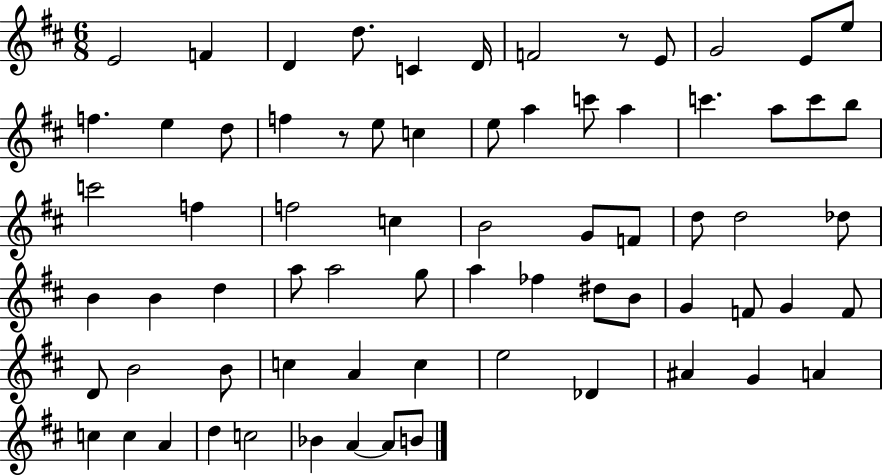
E4/h F4/q D4/q D5/e. C4/q D4/s F4/h R/e E4/e G4/h E4/e E5/e F5/q. E5/q D5/e F5/q R/e E5/e C5/q E5/e A5/q C6/e A5/q C6/q. A5/e C6/e B5/e C6/h F5/q F5/h C5/q B4/h G4/e F4/e D5/e D5/h Db5/e B4/q B4/q D5/q A5/e A5/h G5/e A5/q Fb5/q D#5/e B4/e G4/q F4/e G4/q F4/e D4/e B4/h B4/e C5/q A4/q C5/q E5/h Db4/q A#4/q G4/q A4/q C5/q C5/q A4/q D5/q C5/h Bb4/q A4/q A4/e B4/e